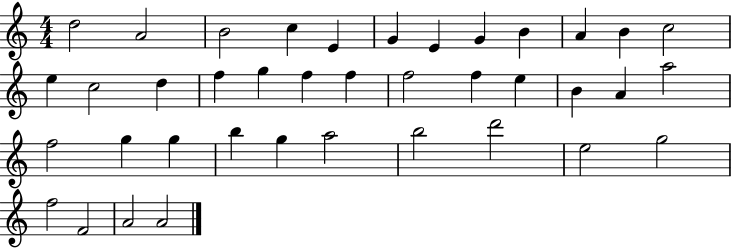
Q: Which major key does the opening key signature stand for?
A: C major